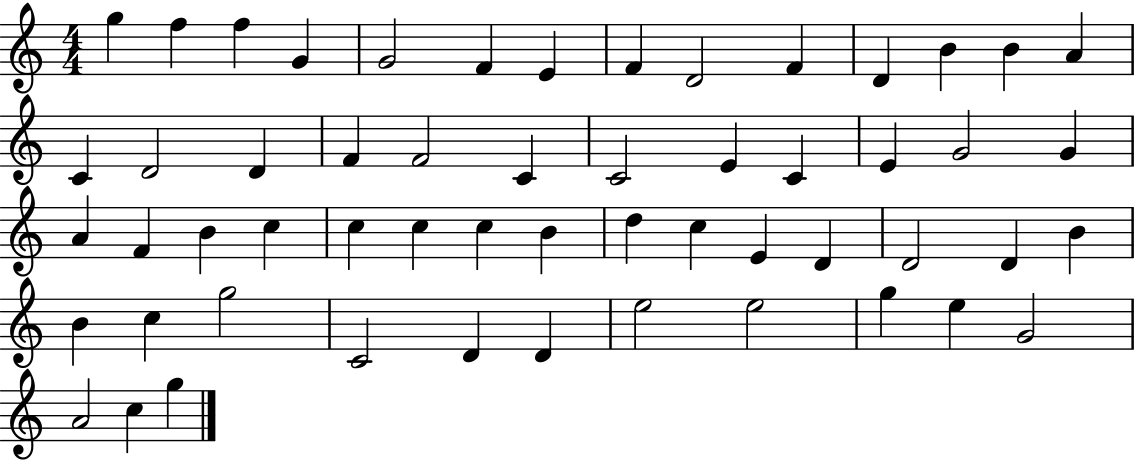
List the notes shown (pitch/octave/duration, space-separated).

G5/q F5/q F5/q G4/q G4/h F4/q E4/q F4/q D4/h F4/q D4/q B4/q B4/q A4/q C4/q D4/h D4/q F4/q F4/h C4/q C4/h E4/q C4/q E4/q G4/h G4/q A4/q F4/q B4/q C5/q C5/q C5/q C5/q B4/q D5/q C5/q E4/q D4/q D4/h D4/q B4/q B4/q C5/q G5/h C4/h D4/q D4/q E5/h E5/h G5/q E5/q G4/h A4/h C5/q G5/q